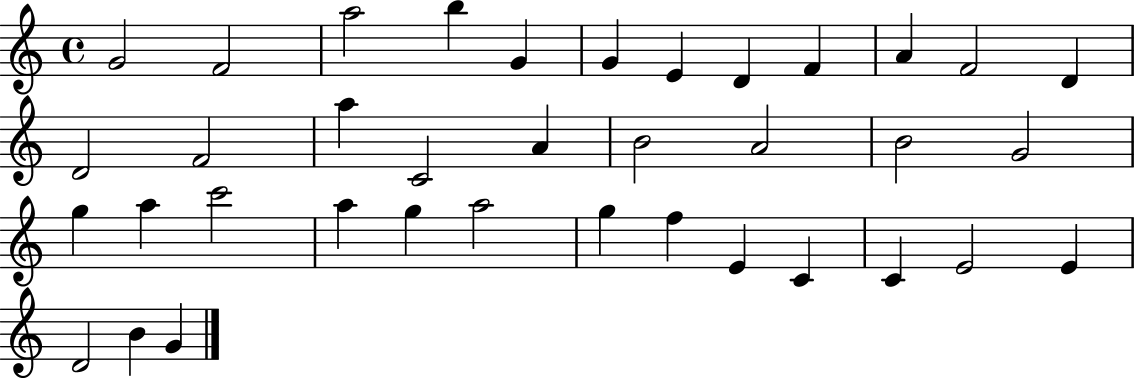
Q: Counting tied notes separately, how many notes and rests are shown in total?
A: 37